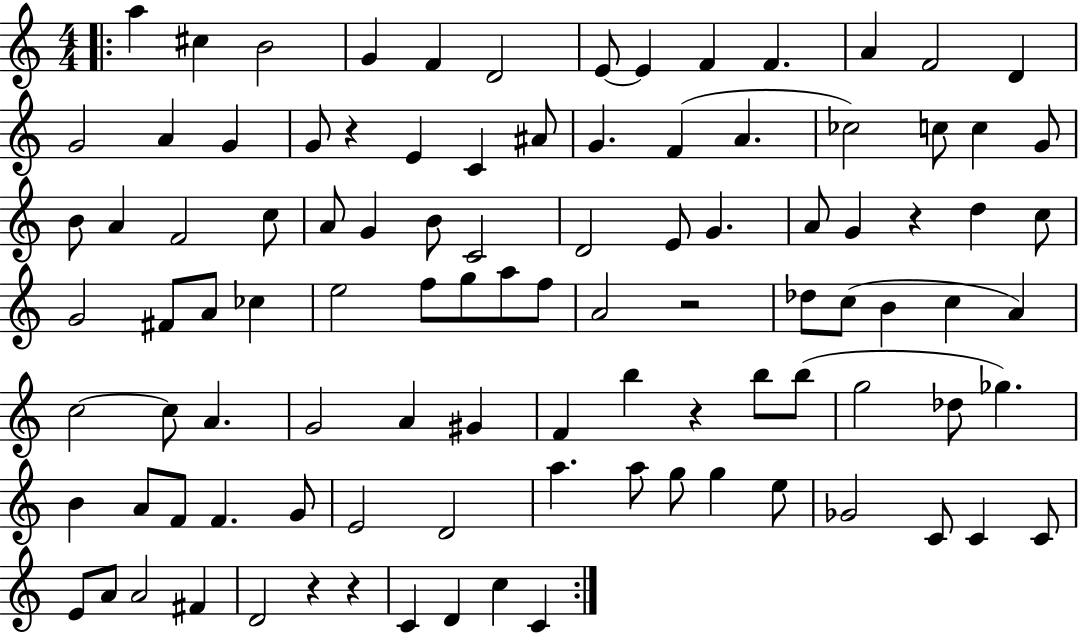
X:1
T:
M:4/4
L:1/8
K:C
|: a2 ^c2 B4 | G2 F2 D4 | E- E2 F2 F3 | A2 F4 D2 |
G4 A2 G2 | G z2 E2 C2 ^A | G3 (F2 A3 | _c4) =c =c2 G |
B A2 F4 c | A G2 B C4 | D4 E G3 | A G2 z2 d2 c |
G4 ^F A _c2 | e4 f g a f | A4 z4 | _d (c B2 c2 A2) |
c4- c A3 | G4 A2 ^G2 | F2 b2 z2 b (b | g4 _d _g3) |
B2 A F F3 G | E4 D4 | a3 a g g2 e | _G4 C C2 C |
E A A4 ^F2 | D4 z2 z2 | C2 D2 c2 C2 :|